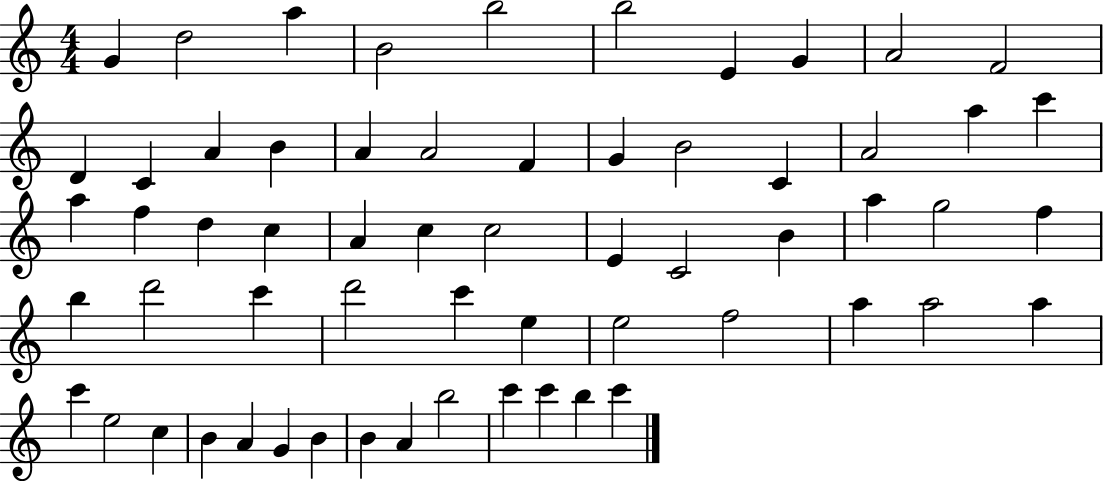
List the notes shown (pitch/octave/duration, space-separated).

G4/q D5/h A5/q B4/h B5/h B5/h E4/q G4/q A4/h F4/h D4/q C4/q A4/q B4/q A4/q A4/h F4/q G4/q B4/h C4/q A4/h A5/q C6/q A5/q F5/q D5/q C5/q A4/q C5/q C5/h E4/q C4/h B4/q A5/q G5/h F5/q B5/q D6/h C6/q D6/h C6/q E5/q E5/h F5/h A5/q A5/h A5/q C6/q E5/h C5/q B4/q A4/q G4/q B4/q B4/q A4/q B5/h C6/q C6/q B5/q C6/q